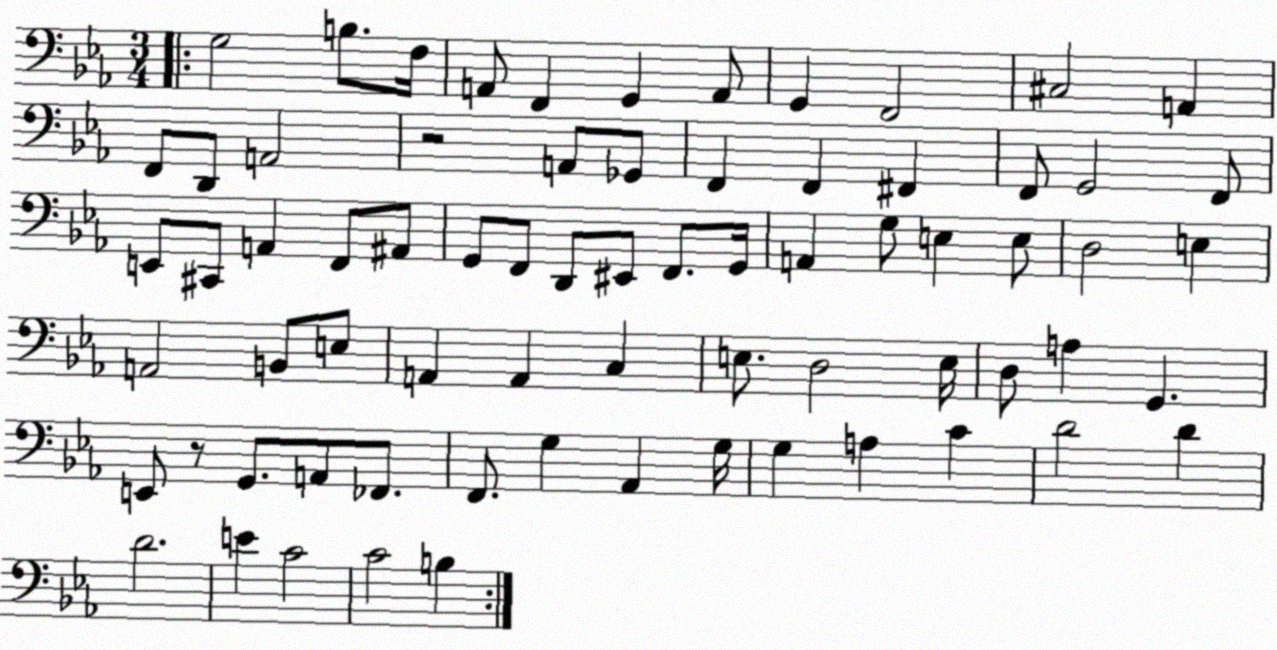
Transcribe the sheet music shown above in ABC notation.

X:1
T:
M:3/4
L:1/8
K:Eb clef=bass
|: G,4 =B,3/2 F,/2 | =A,, F,,2 G,,2 =A,, | G,,2 F,,4 | ^C,4 =A,,2 |
F,, D,, =A,,4 | z4 =A,, _G,, | F,,2 F,,2 ^F,,2 | F,, G,,4 F,, |
=E,, ^C,, =A,,2 F,, ^A,, | G,, F,, D,, ^E,, F,,3/2 G,,/2 | =A,,2 G, =E,2 =E, | D,4 =E,2 |
=A,,4 =B,, =E, | =A,,2 =A,,2 C,2 | =E,3/2 D,4 =E,/2 | D, =A,2 G,,3 |
=E,, z G,,3/2 =A,, _F,,3/2 | F,,3/2 G,2 A,,2 G,/2 | G,2 =A,2 C2 | D4 D2 |
D6 | =E2 C4 | C4 =B,2 :|